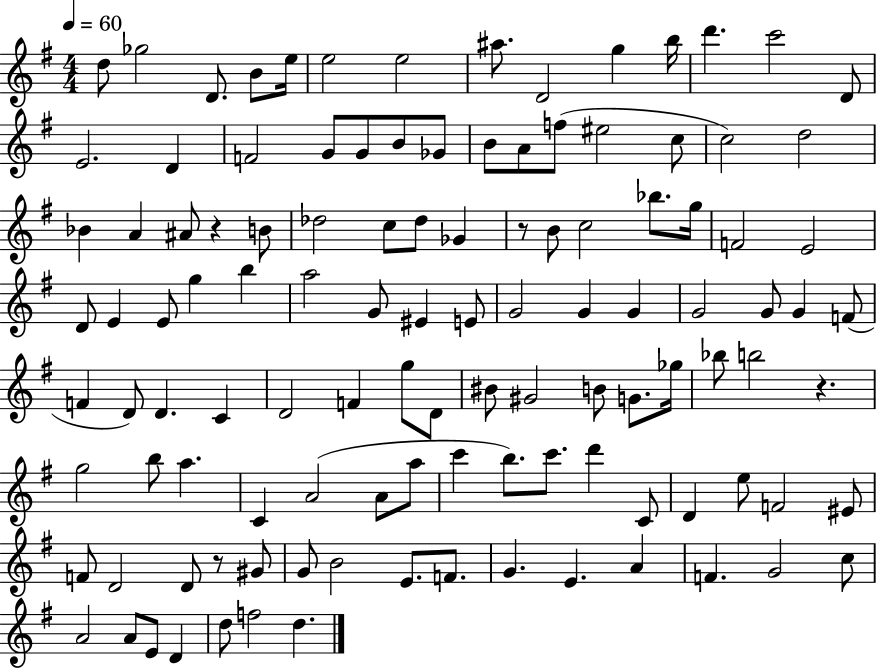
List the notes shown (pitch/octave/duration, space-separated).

D5/e Gb5/h D4/e. B4/e E5/s E5/h E5/h A#5/e. D4/h G5/q B5/s D6/q. C6/h D4/e E4/h. D4/q F4/h G4/e G4/e B4/e Gb4/e B4/e A4/e F5/e E#5/h C5/e C5/h D5/h Bb4/q A4/q A#4/e R/q B4/e Db5/h C5/e Db5/e Gb4/q R/e B4/e C5/h Bb5/e. G5/s F4/h E4/h D4/e E4/q E4/e G5/q B5/q A5/h G4/e E#4/q E4/e G4/h G4/q G4/q G4/h G4/e G4/q F4/e F4/q D4/e D4/q. C4/q D4/h F4/q G5/e D4/e B#4/e G#4/h B4/e G4/e. Gb5/s Bb5/e B5/h R/q. G5/h B5/e A5/q. C4/q A4/h A4/e A5/e C6/q B5/e. C6/e. D6/q C4/e D4/q E5/e F4/h E#4/e F4/e D4/h D4/e R/e G#4/e G4/e B4/h E4/e. F4/e. G4/q. E4/q. A4/q F4/q. G4/h C5/e A4/h A4/e E4/e D4/q D5/e F5/h D5/q.